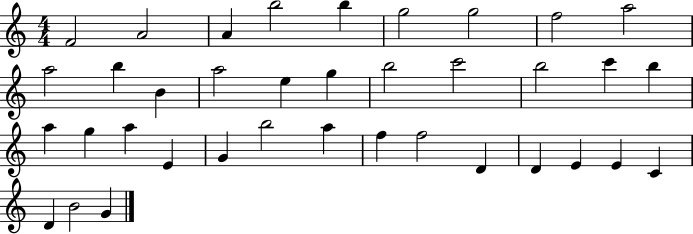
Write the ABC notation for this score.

X:1
T:
M:4/4
L:1/8
K:C
F4 A4 | A2 b4 b2 | g4 g4 | f4 a4 |
a4 b2 B2 | a4 e2 g2 | b4 c'4 | b4 c'2 b2 |
a2 g2 a2 E2 | G2 b4 a2 | f2 f4 D2 | D2 E2 E2 C2 |
D2 B4 G2 |]